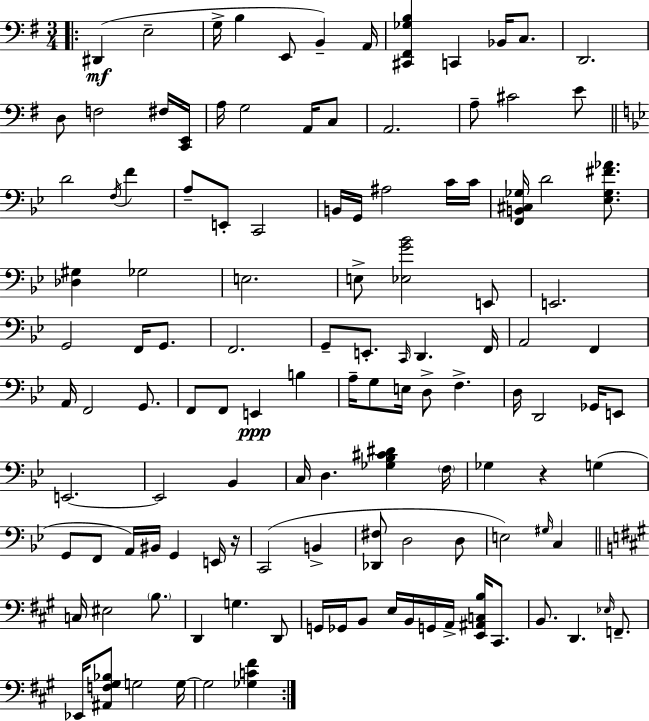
{
  \clef bass
  \numericTimeSignature
  \time 3/4
  \key e \minor
  \repeat volta 2 { \bar ".|:" dis,4(\mf e2-- | g16-> b4 e,8 b,4--) a,16 | <cis, fis, ges b>4 c,4 bes,16 c8. | d,2. | \break d8 f2 fis16 <c, e,>16 | a16 g2 a,16 c8 | a,2. | a8-- cis'2 e'8 | \break \bar "||" \break \key g \minor d'2 \acciaccatura { f16 } f'4 | a8-- e,8-. c,2 | b,16 g,16 ais2 c'16 c'16 | <f, b, cis ges>16 d'2 <ees ges fis' aes'>8. | \break <des gis>4 ges2 | e2. | e8-> <ees g' bes'>2 e,8 | e,2. | \break g,2 f,16 g,8. | f,2. | g,8-- e,8.-. \grace { c,16 } d,4. f,16 | a,2 f,4 | \break a,16 f,2 g,8. | f,8 f,8 e,4\ppp b4 | a16-- g8 e16 d8-> f4.-> | d16 d,2 ges,16 e,8 | \break e,2.~ | e,2 bes,4 | c16 d4. <ges bes cis' dis'>4 \parenthesize f16 | ges4 r4 g4( | \break g,8 f,8 a,16) bis,16 g,4 e,16 r16 | c,2( b,4-> | <des, fis>8 d2 d8 | e2) \grace { gis16 } c4 | \break \bar "||" \break \key a \major c16 eis2 \parenthesize b8. | d,4 g4. d,8 | g,16 ges,16 b,8 e16 b,16 g,16 a,16-> <e, ais, c b>16 cis,8. | b,8. d,4. \grace { ees16 } f,8.-- | \break ees,16 <ais, f gis bes>8 g2 g16~ | g2 <ges c' fis'>4 | }
}